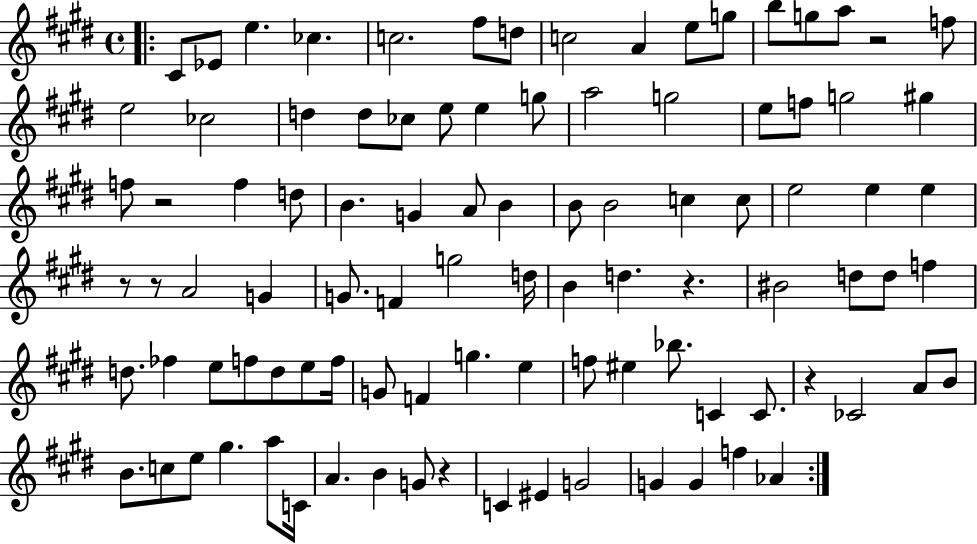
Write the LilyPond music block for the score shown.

{
  \clef treble
  \time 4/4
  \defaultTimeSignature
  \key e \major
  \repeat volta 2 { \bar ".|:" cis'8 ees'8 e''4. ces''4. | c''2. fis''8 d''8 | c''2 a'4 e''8 g''8 | b''8 g''8 a''8 r2 f''8 | \break e''2 ces''2 | d''4 d''8 ces''8 e''8 e''4 g''8 | a''2 g''2 | e''8 f''8 g''2 gis''4 | \break f''8 r2 f''4 d''8 | b'4. g'4 a'8 b'4 | b'8 b'2 c''4 c''8 | e''2 e''4 e''4 | \break r8 r8 a'2 g'4 | g'8. f'4 g''2 d''16 | b'4 d''4. r4. | bis'2 d''8 d''8 f''4 | \break d''8. fes''4 e''8 f''8 d''8 e''8 f''16 | g'8 f'4 g''4. e''4 | f''8 eis''4 bes''8. c'4 c'8. | r4 ces'2 a'8 b'8 | \break b'8. c''8 e''8 gis''4. a''8 c'16 | a'4. b'4 g'8 r4 | c'4 eis'4 g'2 | g'4 g'4 f''4 aes'4 | \break }
}